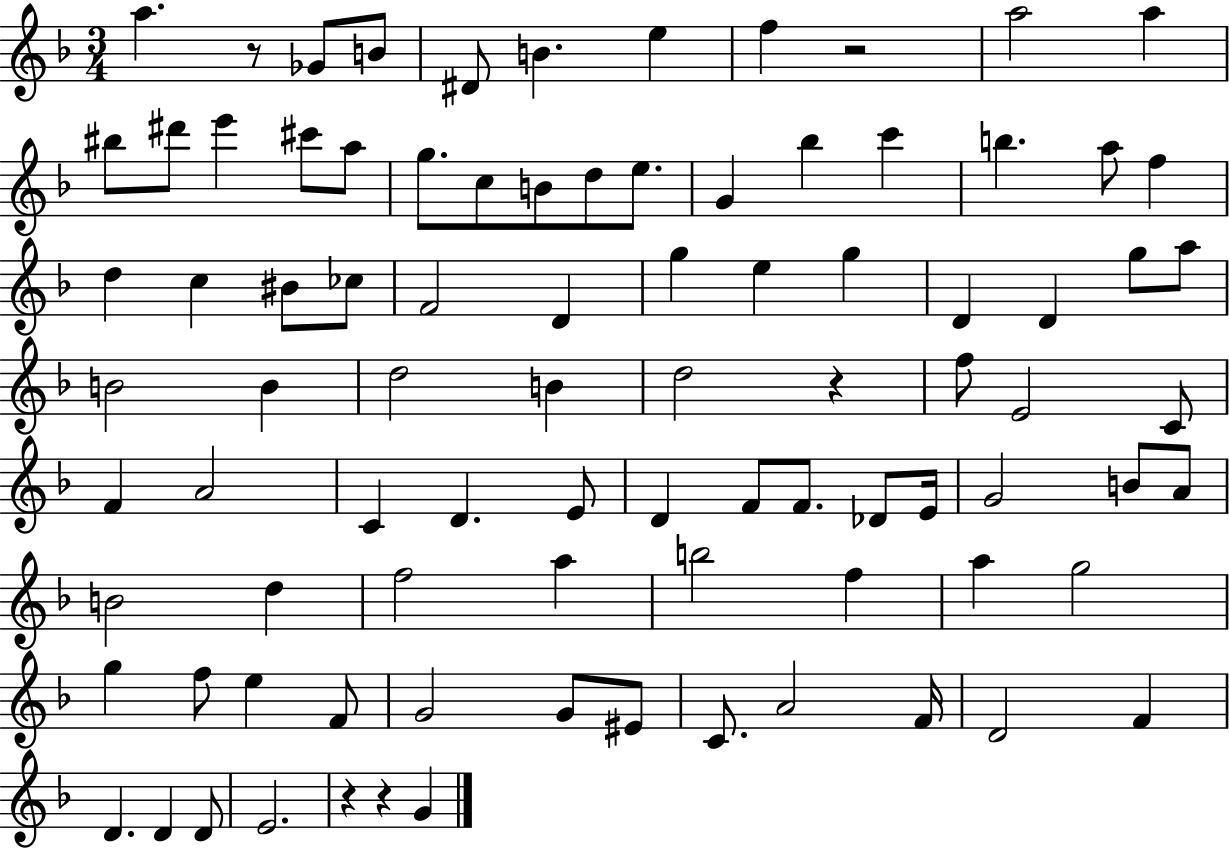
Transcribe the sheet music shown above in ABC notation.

X:1
T:
M:3/4
L:1/8
K:F
a3 z _G =B | ^D =B3 e2 | f2 z4 | a4 a2 |
^b ^d' e'2 ^c' a | g3/2 c =B d e3/2 | G2 b2 c'2 | =b3 a f2 |
d2 c2 ^B _c | F4 D2 | g2 e2 g2 | D2 D2 g a |
=B4 =B2 | d4 =B2 | d4 z2 | f E4 C |
F2 A4 | C2 D3 E | D2 F F3/2 _D E/2 | G4 =B A |
=B4 d2 | f4 a2 | =b4 f2 | a2 g4 |
g2 f e2 F | G4 G ^E | C3/2 A4 F/2 | D4 F2 |
D3 D2 D | E6 | z2 z2 G2 |]